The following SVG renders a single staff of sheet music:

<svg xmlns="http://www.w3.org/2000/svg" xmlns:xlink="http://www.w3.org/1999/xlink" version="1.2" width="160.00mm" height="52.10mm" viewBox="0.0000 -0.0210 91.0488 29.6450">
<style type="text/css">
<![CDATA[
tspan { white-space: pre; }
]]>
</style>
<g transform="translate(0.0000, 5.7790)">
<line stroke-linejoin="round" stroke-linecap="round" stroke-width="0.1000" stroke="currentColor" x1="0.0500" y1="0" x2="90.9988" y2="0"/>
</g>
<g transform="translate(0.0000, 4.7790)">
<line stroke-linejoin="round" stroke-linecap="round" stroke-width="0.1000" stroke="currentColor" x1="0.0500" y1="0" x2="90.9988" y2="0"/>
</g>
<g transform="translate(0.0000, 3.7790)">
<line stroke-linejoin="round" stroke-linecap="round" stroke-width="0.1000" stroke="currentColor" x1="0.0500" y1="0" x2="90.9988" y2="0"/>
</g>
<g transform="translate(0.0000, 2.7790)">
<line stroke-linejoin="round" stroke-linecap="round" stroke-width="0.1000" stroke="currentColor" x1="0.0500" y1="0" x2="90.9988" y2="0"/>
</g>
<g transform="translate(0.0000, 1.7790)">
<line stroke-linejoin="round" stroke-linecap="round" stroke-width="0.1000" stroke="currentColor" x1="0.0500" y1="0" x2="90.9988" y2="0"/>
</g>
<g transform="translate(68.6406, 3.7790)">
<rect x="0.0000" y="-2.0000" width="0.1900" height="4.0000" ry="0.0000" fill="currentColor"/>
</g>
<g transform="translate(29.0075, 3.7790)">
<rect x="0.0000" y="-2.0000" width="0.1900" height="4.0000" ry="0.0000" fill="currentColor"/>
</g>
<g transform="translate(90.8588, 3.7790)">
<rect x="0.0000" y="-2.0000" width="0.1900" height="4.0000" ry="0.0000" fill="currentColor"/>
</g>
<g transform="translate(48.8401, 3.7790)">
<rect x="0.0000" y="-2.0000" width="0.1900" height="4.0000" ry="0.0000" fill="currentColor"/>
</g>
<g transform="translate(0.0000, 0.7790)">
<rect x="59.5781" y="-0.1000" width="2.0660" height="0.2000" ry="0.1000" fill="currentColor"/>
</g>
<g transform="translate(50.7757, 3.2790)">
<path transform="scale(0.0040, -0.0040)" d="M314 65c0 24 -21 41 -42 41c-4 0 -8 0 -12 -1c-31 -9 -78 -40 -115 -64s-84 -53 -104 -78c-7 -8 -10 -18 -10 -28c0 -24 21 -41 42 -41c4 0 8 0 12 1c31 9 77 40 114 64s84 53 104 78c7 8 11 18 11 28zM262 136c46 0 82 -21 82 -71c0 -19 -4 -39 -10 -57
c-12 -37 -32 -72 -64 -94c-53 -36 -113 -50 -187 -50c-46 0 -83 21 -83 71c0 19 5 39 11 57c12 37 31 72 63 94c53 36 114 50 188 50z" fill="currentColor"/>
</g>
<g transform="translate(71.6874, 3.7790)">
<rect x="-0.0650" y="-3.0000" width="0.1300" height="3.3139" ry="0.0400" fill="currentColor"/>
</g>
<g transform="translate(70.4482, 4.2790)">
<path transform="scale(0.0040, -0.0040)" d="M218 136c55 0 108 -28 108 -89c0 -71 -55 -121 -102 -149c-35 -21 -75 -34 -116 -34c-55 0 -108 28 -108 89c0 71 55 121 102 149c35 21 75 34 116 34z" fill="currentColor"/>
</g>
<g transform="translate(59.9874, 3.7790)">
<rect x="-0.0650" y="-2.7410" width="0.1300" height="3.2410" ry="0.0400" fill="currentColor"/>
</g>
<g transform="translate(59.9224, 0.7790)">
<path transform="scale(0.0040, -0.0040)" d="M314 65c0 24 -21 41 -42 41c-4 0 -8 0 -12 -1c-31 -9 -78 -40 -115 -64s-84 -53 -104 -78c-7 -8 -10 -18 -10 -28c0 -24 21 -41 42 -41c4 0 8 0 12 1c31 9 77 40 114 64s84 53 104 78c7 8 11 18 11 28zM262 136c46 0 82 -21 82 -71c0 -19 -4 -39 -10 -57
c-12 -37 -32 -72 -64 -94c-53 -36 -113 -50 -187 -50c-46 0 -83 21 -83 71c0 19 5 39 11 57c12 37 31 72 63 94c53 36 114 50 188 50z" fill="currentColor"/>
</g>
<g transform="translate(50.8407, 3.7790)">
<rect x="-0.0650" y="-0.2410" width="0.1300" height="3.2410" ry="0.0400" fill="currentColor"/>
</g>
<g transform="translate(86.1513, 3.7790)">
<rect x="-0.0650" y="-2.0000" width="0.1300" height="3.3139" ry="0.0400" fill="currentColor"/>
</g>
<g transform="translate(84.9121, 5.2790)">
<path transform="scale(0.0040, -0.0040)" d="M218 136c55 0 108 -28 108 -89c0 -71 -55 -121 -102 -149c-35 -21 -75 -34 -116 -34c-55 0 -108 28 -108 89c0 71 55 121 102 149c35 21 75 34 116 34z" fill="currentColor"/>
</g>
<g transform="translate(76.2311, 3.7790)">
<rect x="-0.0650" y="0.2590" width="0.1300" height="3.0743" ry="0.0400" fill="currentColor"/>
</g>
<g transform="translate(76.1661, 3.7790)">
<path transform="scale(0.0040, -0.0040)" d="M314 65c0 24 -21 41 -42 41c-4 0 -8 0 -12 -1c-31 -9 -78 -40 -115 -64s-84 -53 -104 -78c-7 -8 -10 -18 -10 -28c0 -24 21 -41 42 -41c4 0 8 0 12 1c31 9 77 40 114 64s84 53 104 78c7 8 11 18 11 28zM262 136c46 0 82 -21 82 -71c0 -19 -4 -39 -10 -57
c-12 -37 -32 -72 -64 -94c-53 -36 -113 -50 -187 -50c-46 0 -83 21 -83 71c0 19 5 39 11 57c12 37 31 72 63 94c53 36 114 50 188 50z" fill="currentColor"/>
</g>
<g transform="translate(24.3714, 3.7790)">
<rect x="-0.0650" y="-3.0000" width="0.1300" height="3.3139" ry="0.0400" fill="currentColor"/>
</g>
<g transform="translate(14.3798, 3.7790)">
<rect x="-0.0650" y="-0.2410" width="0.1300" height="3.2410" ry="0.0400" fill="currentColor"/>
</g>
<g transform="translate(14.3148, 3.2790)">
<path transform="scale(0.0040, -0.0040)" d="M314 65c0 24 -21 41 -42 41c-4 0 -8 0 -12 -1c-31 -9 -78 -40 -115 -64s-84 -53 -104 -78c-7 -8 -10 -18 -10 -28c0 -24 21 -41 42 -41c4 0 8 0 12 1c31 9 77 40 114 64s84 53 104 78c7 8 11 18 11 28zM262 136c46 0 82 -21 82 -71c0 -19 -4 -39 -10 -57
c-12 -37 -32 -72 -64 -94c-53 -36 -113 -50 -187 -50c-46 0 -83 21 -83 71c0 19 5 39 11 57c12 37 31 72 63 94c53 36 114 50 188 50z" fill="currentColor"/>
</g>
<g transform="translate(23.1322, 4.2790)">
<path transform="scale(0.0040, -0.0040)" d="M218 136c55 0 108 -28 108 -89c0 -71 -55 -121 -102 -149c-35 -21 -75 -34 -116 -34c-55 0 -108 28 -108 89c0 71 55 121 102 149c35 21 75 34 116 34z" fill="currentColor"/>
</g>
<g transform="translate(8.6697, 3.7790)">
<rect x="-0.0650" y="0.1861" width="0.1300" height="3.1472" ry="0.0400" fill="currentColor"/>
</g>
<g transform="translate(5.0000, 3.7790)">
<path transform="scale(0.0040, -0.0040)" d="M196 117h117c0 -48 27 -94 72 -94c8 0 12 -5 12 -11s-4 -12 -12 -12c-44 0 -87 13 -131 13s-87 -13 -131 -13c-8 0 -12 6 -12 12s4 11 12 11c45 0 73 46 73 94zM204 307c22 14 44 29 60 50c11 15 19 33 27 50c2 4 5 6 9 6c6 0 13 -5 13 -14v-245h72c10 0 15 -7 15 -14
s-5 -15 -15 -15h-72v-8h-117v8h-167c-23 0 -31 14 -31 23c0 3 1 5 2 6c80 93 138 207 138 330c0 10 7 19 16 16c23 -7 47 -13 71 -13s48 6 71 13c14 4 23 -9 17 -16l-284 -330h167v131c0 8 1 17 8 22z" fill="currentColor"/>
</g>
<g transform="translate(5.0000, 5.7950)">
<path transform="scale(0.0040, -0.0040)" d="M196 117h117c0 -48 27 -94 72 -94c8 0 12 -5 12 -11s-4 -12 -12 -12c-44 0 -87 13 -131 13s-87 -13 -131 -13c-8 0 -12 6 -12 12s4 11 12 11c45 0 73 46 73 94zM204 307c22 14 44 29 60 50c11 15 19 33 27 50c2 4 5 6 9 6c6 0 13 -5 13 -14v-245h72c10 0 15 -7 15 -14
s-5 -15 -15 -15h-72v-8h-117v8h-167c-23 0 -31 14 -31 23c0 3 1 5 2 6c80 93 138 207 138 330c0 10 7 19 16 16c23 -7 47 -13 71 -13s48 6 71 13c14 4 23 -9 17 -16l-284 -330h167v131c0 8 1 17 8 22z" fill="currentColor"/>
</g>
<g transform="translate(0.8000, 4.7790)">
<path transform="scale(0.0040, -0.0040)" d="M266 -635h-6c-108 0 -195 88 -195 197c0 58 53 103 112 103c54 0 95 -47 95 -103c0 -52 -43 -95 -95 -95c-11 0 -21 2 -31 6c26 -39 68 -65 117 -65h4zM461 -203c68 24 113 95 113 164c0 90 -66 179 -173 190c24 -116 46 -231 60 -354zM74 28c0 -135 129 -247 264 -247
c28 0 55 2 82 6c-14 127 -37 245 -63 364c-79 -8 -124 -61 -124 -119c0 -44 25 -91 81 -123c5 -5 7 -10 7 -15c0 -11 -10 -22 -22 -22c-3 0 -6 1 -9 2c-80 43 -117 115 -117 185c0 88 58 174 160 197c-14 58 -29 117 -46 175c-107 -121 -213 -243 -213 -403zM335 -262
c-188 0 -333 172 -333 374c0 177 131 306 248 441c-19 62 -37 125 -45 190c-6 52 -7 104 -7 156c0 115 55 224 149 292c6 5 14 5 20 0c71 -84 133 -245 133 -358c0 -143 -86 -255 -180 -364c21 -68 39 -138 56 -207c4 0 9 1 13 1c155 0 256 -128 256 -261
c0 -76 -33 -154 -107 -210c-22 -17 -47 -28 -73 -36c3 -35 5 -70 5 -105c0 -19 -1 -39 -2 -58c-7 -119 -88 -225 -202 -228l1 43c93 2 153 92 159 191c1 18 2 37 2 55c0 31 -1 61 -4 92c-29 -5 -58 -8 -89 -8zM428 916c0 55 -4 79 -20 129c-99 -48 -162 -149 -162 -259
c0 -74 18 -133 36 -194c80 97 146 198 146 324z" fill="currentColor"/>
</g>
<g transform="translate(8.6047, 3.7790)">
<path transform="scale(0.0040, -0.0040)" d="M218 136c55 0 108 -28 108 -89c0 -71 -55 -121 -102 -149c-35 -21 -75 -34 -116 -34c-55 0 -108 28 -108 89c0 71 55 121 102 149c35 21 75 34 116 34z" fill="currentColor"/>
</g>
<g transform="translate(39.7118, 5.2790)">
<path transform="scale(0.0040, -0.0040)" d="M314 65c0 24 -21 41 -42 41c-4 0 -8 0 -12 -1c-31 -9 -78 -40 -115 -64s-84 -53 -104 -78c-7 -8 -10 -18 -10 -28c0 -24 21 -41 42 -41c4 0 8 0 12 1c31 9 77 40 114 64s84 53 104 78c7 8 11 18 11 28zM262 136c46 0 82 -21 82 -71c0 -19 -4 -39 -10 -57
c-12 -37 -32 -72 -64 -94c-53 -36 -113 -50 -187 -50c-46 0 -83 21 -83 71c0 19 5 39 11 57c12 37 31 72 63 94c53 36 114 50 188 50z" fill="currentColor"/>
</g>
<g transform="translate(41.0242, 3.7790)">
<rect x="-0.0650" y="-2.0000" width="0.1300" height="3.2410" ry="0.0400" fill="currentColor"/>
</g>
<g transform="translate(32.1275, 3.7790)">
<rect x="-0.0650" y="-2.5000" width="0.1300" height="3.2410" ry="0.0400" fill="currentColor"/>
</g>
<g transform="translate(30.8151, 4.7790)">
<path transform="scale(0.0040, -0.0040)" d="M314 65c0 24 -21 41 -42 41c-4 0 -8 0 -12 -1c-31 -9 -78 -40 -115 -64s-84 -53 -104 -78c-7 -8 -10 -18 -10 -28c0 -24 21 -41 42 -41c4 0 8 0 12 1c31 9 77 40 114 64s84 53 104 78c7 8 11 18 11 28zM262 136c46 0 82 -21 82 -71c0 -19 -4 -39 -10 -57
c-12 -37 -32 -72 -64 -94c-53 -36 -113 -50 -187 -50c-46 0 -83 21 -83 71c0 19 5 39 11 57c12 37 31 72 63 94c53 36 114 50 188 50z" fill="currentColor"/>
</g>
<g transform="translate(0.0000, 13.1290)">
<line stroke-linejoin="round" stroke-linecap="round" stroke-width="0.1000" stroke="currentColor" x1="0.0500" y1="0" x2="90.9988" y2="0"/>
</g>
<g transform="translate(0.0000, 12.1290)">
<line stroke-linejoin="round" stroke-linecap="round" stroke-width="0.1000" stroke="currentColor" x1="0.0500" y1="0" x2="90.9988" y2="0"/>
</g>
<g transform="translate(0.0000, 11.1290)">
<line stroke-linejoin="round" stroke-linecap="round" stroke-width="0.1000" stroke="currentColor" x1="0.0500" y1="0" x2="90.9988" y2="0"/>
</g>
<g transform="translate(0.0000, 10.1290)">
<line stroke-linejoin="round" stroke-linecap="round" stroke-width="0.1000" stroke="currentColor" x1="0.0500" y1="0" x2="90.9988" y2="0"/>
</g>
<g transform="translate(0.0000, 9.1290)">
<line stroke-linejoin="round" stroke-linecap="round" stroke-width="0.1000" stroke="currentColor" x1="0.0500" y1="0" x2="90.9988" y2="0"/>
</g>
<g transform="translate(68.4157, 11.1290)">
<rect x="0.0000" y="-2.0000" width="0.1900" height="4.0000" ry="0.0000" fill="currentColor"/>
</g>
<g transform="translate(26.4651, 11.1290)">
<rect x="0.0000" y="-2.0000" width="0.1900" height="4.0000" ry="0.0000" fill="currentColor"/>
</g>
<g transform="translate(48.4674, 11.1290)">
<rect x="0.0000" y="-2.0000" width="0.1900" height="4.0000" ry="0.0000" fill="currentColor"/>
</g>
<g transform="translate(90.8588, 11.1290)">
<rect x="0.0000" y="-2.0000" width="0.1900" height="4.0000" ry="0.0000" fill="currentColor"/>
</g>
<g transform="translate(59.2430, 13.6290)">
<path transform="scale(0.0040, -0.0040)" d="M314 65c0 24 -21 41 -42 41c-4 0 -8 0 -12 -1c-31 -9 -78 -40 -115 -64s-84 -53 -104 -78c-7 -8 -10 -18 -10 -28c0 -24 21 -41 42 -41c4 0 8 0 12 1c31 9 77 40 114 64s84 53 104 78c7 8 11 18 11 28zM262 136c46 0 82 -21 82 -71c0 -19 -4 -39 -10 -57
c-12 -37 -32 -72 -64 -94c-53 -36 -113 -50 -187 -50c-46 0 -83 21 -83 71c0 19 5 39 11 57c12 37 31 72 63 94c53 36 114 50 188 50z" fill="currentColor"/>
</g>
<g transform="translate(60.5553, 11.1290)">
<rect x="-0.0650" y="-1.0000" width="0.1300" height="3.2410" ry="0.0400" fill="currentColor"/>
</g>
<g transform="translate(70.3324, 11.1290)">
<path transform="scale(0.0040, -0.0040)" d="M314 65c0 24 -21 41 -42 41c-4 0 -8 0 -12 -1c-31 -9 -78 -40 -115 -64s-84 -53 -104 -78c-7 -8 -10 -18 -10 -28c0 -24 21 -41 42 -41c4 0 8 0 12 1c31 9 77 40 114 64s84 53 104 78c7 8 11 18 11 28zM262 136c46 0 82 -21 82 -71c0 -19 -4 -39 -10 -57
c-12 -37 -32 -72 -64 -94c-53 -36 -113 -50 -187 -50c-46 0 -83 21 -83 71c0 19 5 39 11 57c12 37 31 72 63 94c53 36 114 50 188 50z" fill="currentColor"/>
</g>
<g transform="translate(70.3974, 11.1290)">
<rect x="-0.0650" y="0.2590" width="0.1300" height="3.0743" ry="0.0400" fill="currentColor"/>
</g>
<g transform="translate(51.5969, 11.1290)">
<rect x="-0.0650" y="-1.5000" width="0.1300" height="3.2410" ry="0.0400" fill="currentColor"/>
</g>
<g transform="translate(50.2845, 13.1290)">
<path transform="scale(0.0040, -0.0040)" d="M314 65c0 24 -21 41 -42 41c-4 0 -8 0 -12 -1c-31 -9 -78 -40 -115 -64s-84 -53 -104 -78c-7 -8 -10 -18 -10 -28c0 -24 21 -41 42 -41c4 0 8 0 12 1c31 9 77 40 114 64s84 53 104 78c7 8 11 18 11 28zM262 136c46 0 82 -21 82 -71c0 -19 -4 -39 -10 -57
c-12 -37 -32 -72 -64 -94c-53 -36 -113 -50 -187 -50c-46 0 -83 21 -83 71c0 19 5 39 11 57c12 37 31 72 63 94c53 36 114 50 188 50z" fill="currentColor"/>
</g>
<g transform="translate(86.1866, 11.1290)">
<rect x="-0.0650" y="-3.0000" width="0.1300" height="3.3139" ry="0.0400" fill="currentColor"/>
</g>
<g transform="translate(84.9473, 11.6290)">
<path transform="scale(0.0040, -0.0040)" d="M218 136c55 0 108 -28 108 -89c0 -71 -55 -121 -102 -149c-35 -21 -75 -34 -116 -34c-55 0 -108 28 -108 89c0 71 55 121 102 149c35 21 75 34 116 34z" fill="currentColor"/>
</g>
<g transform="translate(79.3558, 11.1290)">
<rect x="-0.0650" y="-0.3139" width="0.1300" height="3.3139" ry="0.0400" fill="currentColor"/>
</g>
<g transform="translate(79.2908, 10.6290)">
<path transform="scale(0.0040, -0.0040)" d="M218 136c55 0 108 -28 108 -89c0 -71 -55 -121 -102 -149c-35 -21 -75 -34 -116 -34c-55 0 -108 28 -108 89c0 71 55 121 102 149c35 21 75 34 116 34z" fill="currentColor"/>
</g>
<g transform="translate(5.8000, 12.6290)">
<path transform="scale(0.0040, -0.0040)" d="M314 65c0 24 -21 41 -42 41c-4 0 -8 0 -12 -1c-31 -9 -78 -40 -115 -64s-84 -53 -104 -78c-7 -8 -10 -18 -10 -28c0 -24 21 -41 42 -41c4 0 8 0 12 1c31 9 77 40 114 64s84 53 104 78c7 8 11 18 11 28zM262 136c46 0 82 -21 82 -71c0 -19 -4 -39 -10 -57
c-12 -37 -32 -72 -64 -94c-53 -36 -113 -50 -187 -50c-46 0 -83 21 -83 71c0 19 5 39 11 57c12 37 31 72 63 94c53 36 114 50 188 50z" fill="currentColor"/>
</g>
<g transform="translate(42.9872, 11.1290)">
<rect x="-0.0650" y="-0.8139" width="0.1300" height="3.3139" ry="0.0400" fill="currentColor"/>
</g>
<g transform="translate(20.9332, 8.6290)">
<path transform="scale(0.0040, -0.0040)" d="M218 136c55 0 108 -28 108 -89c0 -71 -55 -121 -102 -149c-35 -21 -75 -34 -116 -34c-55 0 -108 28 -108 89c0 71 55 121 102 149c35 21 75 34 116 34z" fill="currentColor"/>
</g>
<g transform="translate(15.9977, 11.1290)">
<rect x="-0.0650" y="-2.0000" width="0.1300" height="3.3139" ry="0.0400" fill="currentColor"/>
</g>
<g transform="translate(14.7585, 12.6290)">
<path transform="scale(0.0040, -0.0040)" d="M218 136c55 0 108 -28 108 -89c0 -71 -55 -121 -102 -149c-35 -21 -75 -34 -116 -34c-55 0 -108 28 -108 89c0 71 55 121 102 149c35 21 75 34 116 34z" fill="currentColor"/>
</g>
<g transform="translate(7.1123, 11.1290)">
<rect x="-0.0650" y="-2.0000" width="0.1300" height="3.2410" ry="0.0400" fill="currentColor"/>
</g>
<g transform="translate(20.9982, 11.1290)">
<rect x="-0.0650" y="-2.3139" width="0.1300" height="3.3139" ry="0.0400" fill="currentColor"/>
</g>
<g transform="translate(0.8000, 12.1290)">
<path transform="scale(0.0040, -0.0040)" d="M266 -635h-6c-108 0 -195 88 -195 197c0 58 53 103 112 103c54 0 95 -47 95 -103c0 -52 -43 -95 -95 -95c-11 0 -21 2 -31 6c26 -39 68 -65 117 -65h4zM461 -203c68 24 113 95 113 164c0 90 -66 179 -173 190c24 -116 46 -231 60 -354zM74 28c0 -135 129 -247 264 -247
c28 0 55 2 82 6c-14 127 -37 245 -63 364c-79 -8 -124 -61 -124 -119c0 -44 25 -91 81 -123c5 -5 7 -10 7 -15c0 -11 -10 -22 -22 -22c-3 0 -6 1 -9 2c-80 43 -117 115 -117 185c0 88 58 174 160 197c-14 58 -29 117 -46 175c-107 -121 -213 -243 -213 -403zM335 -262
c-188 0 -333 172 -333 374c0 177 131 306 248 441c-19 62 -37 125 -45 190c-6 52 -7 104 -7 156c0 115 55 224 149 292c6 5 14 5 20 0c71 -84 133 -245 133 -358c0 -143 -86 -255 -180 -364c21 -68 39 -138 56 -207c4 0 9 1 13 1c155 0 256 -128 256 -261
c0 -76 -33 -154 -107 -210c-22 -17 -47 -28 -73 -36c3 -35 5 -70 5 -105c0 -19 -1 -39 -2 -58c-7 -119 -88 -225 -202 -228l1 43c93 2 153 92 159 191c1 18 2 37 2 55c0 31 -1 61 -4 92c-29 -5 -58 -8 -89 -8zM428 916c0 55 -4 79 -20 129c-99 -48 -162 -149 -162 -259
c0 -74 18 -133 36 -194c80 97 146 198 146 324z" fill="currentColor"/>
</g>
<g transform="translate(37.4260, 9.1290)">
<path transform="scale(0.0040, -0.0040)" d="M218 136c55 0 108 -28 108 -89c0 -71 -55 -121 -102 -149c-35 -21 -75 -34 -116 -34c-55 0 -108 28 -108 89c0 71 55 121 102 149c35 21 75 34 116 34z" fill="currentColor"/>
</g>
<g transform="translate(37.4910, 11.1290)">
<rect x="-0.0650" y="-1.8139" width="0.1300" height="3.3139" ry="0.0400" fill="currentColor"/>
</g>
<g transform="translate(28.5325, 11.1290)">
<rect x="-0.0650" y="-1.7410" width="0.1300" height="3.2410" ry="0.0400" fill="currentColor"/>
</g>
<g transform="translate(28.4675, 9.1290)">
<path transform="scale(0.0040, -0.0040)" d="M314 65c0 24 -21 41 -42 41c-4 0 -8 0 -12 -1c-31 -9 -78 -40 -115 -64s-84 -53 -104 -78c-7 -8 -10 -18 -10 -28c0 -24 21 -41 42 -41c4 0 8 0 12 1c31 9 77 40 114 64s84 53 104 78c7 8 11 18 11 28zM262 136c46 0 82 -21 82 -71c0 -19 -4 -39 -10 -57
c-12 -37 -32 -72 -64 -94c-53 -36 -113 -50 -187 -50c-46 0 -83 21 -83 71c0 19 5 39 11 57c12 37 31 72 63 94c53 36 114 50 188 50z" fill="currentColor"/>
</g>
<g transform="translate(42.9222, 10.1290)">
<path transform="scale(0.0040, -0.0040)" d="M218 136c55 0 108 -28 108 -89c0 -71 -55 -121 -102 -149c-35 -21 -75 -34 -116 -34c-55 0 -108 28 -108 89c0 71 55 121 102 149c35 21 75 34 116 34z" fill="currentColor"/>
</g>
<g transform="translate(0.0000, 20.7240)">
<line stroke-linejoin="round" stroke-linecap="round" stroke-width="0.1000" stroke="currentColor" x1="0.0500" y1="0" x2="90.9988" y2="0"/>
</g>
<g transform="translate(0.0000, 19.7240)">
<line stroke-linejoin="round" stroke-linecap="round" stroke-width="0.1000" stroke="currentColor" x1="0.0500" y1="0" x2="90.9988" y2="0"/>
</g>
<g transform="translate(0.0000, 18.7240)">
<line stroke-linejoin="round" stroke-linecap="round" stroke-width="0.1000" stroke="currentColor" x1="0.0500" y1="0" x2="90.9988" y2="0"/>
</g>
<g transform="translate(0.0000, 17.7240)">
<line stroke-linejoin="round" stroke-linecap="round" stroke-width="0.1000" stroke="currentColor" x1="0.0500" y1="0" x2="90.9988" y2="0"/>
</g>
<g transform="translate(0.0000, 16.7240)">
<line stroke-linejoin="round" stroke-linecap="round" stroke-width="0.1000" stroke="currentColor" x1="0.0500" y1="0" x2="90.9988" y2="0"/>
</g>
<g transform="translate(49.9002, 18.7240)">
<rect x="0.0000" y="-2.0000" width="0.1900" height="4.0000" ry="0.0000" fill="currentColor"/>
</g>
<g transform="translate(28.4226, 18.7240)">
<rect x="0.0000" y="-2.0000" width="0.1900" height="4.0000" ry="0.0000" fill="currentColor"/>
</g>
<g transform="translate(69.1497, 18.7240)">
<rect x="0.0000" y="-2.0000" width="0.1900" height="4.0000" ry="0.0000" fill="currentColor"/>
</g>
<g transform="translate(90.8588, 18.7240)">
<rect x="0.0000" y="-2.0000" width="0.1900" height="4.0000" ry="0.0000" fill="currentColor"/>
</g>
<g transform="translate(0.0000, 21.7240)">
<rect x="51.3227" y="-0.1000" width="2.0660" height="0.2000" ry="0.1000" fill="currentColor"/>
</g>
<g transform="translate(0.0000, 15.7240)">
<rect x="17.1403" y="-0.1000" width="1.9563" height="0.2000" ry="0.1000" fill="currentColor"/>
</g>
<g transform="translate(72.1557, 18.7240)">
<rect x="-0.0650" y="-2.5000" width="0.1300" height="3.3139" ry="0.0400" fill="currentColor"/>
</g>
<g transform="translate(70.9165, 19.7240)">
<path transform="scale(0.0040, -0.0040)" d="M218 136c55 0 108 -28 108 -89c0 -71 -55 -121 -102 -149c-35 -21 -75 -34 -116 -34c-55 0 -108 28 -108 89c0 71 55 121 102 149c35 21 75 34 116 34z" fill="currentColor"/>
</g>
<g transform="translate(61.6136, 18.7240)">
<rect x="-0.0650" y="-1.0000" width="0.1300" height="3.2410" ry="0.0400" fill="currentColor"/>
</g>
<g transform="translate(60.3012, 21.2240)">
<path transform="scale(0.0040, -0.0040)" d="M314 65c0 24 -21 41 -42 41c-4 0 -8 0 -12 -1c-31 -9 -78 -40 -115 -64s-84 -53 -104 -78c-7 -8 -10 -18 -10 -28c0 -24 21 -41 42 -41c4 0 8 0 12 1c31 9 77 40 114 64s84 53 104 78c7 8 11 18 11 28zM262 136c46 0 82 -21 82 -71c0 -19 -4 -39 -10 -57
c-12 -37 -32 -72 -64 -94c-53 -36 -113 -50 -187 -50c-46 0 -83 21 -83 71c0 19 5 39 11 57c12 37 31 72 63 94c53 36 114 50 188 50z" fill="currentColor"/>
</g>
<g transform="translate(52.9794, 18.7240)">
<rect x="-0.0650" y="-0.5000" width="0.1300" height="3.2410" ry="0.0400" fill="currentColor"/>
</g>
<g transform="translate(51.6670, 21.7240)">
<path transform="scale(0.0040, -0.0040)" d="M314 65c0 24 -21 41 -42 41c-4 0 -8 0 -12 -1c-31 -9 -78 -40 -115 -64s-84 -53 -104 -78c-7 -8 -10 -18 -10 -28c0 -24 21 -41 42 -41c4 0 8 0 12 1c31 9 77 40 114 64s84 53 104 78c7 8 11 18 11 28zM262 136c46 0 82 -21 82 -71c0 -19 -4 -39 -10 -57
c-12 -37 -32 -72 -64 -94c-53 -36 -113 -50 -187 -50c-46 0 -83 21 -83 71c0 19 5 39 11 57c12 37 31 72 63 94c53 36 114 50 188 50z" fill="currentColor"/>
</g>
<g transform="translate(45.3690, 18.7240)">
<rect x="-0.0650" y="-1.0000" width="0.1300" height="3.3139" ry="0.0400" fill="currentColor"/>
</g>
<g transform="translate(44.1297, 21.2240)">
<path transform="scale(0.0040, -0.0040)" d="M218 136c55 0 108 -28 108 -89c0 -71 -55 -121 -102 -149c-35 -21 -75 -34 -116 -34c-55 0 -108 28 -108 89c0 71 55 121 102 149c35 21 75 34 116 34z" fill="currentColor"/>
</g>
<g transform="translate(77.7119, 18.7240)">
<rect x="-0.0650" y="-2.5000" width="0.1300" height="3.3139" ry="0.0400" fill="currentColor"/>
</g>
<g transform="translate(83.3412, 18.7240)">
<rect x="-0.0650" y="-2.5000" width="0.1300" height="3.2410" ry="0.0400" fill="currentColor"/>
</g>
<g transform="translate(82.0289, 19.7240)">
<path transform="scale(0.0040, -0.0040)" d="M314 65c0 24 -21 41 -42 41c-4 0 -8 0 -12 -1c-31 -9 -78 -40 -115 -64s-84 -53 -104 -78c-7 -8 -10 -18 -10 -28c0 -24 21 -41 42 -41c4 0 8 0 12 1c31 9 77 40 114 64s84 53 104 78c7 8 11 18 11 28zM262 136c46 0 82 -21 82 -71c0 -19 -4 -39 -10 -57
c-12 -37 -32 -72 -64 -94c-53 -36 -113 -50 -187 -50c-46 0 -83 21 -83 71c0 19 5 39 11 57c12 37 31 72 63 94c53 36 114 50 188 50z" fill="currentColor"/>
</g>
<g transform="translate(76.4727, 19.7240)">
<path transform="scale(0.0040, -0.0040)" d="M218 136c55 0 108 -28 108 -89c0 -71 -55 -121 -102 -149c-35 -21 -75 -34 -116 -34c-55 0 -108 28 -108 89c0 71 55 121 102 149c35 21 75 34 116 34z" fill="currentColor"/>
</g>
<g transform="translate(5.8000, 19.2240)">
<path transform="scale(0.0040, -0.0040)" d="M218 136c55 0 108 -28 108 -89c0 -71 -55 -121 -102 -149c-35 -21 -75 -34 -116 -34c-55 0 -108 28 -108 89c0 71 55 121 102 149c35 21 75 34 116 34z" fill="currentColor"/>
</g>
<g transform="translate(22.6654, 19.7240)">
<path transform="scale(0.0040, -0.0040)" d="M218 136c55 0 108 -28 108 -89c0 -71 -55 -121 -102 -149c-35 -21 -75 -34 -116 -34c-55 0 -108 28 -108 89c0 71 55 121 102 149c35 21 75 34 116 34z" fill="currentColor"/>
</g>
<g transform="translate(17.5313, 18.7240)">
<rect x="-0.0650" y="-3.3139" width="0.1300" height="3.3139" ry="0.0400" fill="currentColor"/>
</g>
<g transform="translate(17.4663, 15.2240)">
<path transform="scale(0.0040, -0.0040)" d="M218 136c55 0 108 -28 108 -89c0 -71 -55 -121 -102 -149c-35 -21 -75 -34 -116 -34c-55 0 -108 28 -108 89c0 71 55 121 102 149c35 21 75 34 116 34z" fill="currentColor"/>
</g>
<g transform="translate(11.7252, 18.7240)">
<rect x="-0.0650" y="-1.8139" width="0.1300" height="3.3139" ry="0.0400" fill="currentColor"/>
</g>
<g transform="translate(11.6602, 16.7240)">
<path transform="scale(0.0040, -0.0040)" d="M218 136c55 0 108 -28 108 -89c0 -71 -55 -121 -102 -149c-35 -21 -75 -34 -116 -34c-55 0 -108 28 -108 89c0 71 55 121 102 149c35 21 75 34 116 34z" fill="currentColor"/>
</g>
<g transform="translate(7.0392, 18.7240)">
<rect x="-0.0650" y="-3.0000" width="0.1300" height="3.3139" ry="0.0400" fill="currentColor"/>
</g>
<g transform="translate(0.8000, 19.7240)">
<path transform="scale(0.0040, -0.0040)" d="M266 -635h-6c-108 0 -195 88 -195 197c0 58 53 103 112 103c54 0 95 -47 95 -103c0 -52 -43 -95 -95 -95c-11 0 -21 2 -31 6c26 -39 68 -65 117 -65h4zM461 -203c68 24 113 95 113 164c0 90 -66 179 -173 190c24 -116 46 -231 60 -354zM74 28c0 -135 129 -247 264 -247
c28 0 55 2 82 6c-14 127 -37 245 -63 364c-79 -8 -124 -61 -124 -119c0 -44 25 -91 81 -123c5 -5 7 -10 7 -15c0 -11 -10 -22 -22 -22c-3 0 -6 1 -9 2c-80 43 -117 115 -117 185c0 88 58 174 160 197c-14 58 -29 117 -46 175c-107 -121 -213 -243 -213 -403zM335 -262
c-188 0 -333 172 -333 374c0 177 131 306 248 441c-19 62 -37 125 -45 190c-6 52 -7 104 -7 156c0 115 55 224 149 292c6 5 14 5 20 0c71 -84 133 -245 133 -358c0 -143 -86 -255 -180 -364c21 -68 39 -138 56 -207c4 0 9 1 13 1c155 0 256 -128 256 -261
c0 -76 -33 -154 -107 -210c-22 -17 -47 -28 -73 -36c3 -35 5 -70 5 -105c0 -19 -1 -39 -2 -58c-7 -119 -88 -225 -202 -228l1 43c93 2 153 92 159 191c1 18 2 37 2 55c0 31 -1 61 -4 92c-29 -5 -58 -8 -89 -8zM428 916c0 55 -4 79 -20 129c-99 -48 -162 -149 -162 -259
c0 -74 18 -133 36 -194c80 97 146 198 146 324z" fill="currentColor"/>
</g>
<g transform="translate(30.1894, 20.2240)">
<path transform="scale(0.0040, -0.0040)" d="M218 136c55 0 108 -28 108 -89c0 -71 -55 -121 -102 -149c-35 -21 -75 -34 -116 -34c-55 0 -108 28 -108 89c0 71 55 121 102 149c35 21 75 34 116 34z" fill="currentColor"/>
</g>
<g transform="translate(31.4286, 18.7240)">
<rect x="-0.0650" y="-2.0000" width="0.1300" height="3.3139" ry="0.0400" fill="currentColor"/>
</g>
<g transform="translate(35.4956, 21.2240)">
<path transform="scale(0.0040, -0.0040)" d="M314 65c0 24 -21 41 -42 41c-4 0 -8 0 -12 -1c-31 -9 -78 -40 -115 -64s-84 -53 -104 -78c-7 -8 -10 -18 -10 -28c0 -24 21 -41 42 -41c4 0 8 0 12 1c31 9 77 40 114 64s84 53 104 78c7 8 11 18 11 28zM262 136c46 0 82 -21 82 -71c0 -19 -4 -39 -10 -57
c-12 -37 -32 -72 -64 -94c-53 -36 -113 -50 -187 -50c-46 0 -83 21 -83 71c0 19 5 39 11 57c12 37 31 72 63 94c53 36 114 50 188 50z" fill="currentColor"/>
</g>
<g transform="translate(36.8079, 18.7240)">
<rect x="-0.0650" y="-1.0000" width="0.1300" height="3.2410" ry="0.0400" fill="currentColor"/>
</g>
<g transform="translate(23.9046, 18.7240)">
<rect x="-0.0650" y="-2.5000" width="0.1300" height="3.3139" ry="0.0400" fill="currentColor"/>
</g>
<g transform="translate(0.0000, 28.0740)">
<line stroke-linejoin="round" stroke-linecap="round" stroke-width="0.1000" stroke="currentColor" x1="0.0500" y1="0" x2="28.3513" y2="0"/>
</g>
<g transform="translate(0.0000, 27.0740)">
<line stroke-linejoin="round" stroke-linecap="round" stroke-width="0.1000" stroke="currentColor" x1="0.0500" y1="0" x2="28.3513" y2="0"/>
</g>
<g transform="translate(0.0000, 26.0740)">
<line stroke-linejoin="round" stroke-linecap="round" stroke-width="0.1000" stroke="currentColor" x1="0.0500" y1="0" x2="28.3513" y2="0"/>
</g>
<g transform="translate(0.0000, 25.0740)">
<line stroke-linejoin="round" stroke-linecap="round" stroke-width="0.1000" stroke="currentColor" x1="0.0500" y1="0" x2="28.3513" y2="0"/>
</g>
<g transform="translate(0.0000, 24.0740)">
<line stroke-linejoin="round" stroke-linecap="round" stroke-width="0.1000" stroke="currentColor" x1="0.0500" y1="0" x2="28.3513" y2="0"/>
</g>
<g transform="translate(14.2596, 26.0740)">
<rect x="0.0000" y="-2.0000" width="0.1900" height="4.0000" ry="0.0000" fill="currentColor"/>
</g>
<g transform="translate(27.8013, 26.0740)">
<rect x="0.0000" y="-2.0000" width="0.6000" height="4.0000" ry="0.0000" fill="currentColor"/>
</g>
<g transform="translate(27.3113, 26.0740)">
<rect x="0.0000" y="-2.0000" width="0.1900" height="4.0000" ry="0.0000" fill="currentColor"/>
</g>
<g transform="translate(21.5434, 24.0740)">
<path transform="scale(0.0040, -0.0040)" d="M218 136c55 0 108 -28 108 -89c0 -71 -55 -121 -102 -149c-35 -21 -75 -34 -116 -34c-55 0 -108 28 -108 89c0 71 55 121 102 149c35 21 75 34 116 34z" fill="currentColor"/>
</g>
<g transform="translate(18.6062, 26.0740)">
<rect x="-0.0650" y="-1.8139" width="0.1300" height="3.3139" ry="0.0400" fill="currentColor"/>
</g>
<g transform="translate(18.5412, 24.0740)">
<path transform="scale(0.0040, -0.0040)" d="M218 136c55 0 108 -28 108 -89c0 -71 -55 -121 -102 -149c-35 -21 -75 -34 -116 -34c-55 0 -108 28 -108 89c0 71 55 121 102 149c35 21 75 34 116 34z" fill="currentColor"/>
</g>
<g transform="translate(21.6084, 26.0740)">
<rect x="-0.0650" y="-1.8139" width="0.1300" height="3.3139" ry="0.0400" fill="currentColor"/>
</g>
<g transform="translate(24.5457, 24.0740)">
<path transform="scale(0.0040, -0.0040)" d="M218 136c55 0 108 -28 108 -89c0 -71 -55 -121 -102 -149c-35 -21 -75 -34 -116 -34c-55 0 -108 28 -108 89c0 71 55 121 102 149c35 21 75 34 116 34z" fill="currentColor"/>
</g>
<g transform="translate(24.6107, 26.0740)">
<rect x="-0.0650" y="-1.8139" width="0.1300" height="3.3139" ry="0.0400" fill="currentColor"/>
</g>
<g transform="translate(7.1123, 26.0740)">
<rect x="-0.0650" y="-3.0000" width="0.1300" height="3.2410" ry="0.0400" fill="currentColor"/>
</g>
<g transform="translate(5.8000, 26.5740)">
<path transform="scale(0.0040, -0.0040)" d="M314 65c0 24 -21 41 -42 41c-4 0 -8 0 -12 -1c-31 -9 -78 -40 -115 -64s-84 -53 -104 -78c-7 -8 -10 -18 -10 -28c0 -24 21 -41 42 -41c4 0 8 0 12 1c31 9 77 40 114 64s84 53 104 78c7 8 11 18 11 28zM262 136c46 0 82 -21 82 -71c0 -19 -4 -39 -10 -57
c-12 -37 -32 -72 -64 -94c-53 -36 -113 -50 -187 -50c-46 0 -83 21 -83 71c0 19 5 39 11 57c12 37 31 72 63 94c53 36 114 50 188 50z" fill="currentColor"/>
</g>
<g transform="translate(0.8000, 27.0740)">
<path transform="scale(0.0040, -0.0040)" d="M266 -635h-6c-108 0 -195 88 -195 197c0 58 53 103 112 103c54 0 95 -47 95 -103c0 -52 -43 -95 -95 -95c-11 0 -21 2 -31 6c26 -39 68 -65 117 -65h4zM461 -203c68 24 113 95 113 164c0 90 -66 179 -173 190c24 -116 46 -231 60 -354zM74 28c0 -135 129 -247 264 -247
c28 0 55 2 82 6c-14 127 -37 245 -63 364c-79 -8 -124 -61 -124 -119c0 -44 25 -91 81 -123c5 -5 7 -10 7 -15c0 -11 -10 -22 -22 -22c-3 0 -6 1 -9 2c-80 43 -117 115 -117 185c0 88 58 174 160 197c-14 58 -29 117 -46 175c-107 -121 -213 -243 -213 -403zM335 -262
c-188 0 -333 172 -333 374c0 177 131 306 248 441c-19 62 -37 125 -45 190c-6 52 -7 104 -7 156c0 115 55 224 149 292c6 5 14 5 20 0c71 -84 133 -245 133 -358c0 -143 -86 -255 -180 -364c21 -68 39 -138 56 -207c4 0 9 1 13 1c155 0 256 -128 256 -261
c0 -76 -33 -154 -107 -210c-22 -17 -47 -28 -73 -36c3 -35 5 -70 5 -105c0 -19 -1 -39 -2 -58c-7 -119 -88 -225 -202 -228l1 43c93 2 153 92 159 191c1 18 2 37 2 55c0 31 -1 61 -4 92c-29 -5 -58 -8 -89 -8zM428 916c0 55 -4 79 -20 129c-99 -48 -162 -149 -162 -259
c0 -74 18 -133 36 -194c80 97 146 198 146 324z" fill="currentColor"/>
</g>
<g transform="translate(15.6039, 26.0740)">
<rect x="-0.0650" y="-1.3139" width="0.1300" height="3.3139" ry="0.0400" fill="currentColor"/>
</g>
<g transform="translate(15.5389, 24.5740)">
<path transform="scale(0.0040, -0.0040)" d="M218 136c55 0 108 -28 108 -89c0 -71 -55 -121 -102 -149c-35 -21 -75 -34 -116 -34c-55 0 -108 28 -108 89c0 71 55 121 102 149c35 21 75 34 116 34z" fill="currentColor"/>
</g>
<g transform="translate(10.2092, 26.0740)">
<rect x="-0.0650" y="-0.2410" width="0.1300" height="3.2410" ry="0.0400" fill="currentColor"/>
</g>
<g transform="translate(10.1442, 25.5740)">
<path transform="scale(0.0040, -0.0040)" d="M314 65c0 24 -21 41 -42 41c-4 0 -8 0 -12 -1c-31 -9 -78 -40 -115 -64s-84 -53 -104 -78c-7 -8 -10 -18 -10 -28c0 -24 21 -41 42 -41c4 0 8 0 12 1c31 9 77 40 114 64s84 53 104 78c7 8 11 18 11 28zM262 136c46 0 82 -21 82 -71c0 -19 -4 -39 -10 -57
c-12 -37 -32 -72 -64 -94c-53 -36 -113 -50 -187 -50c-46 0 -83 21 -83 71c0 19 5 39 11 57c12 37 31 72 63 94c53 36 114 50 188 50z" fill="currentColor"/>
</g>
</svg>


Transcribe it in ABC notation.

X:1
T:
M:4/4
L:1/8
K:C
B2 c4 A2 | G4 F4 | c4 a4 | A2 B4 F2 |
F4 F2 g2 | f4 f2 d2 | E4 D4 | B4 c2 A2 |
A2 f2 b2 G2 | F2 D4 D2 | C4 D4 | G2 G2 G4 |
A4 c4 | e2 f2 f2 f2 |]